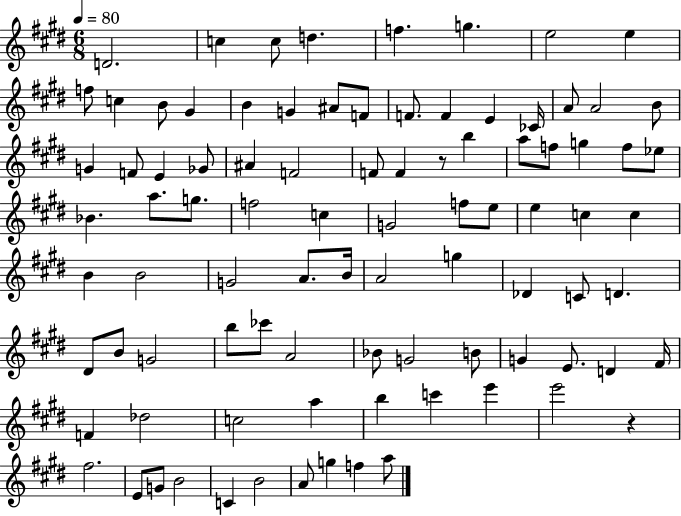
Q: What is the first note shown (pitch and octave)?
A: D4